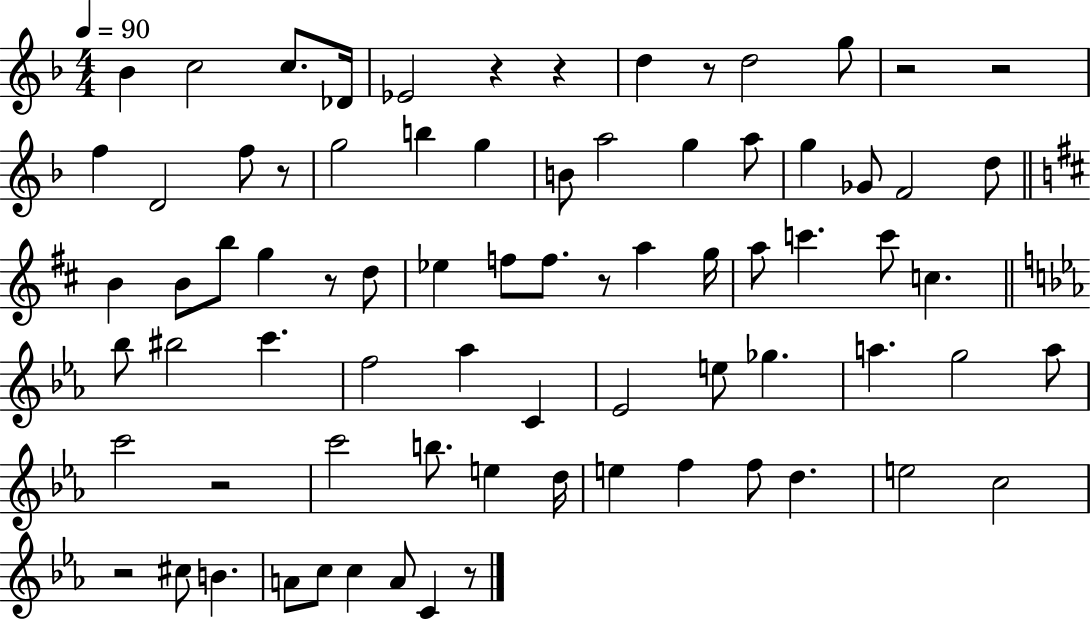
X:1
T:
M:4/4
L:1/8
Q:1/4=90
K:F
B2 c4 c3/2 _D/2 | _E4 z2 z2 | d2 z d4 g | z4 z4 |
f2 D4 f z | g4 =b2 g2 | =B a4 g2 a | g2 _G F4 d ||
K:Bm
B2 B b g2 z d | _e2 =f =f3/2 z a2 g/2 | a =c'3 =c' =c3 ||
K:Cm
b ^b4 c'3 | f4 a2 C2 | E4 =e _g3 | =a3 g4 =a |
c'4 z4 | c'4 =b3/2 =e2 d/2 | =e2 f2 f d3 | =e4 c4 |
z4 ^c =B3 | =A c c2 =A C2 z |]